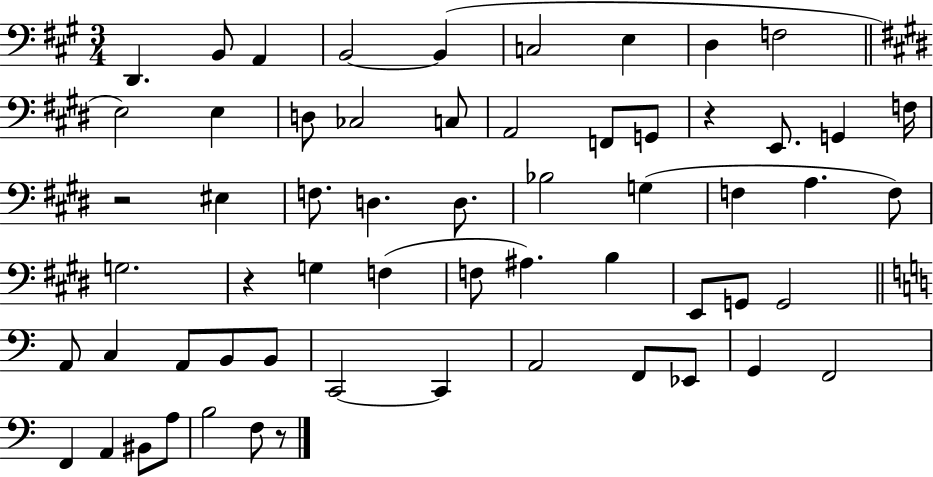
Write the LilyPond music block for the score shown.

{
  \clef bass
  \numericTimeSignature
  \time 3/4
  \key a \major
  d,4. b,8 a,4 | b,2~ b,4( | c2 e4 | d4 f2 | \break \bar "||" \break \key e \major e2) e4 | d8 ces2 c8 | a,2 f,8 g,8 | r4 e,8. g,4 f16 | \break r2 eis4 | f8. d4. d8. | bes2 g4( | f4 a4. f8) | \break g2. | r4 g4 f4( | f8 ais4.) b4 | e,8 g,8 g,2 | \break \bar "||" \break \key c \major a,8 c4 a,8 b,8 b,8 | c,2~ c,4 | a,2 f,8 ees,8 | g,4 f,2 | \break f,4 a,4 bis,8 a8 | b2 f8 r8 | \bar "|."
}